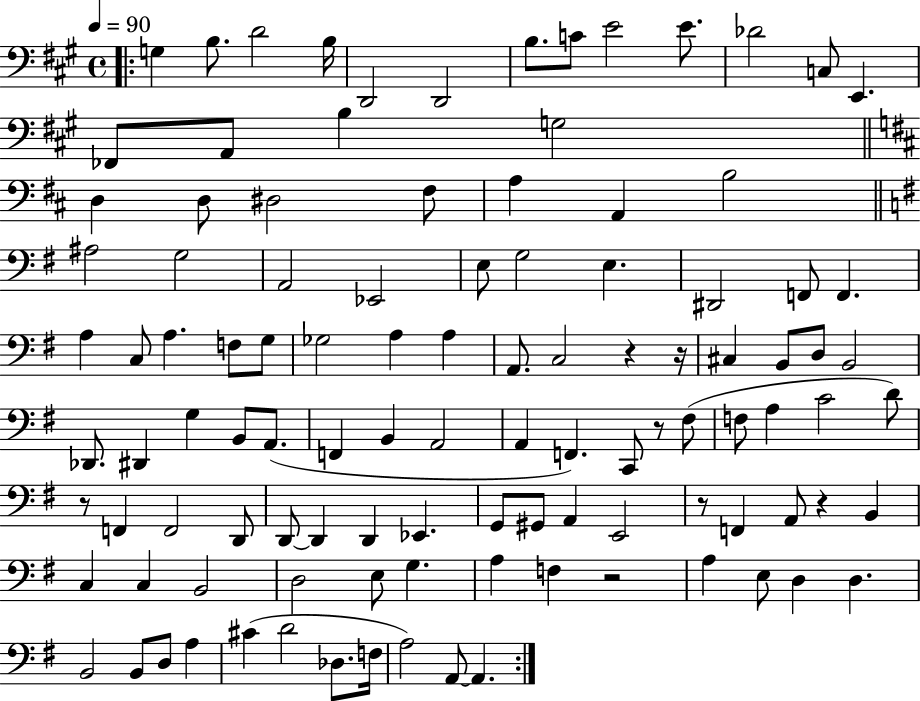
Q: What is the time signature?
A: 4/4